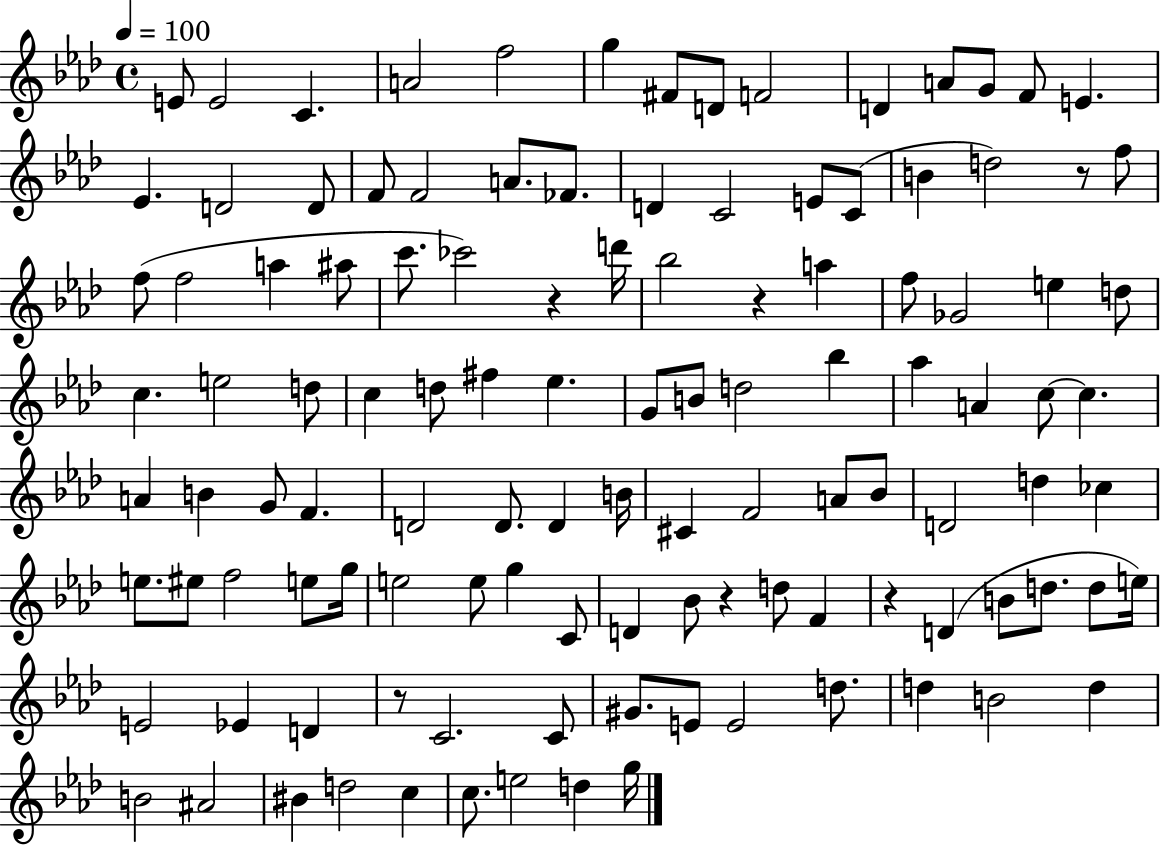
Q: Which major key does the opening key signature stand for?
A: Ab major